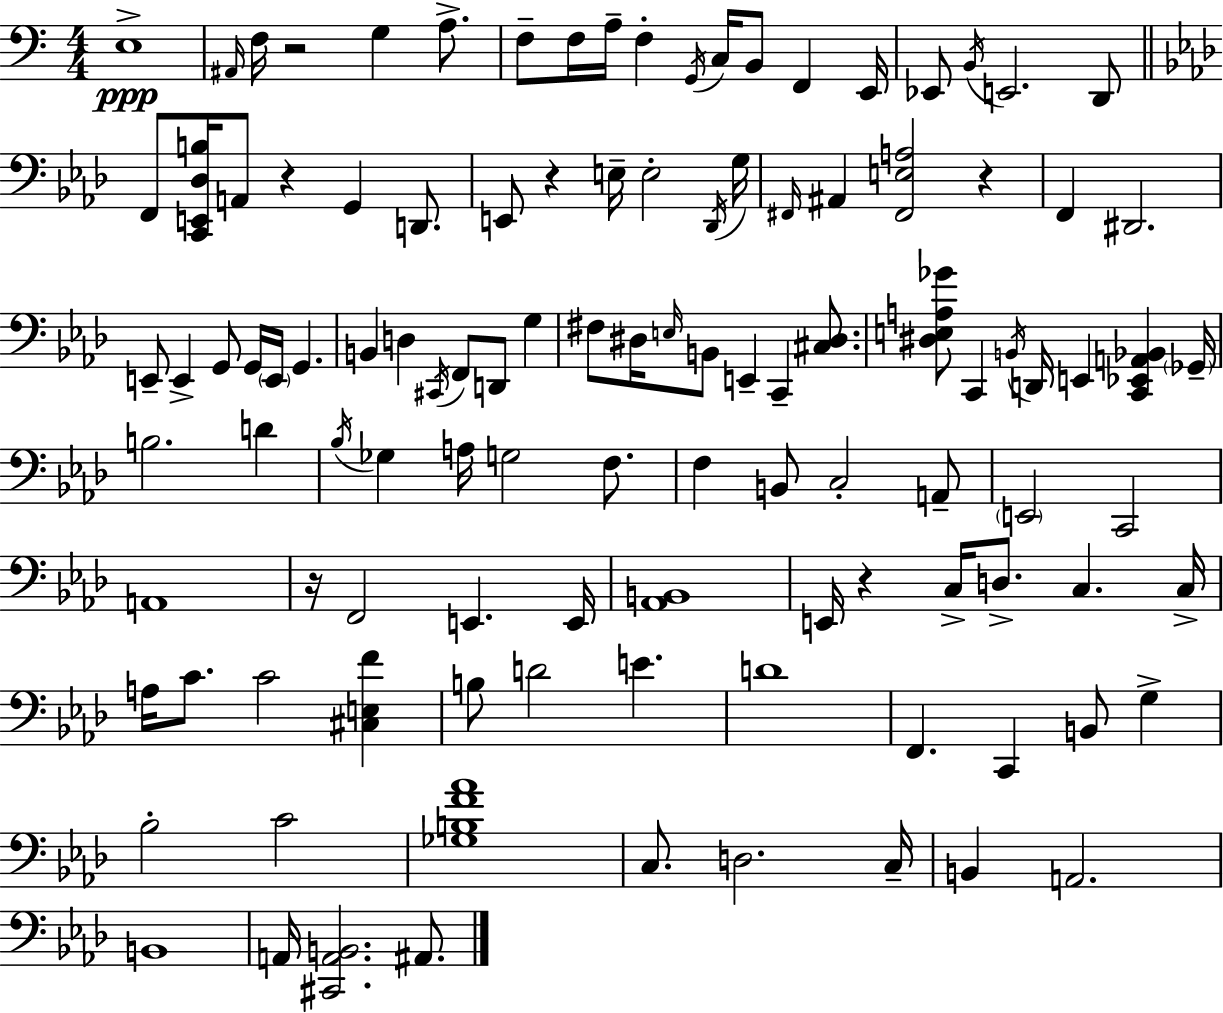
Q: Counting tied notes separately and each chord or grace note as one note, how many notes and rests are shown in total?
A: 112